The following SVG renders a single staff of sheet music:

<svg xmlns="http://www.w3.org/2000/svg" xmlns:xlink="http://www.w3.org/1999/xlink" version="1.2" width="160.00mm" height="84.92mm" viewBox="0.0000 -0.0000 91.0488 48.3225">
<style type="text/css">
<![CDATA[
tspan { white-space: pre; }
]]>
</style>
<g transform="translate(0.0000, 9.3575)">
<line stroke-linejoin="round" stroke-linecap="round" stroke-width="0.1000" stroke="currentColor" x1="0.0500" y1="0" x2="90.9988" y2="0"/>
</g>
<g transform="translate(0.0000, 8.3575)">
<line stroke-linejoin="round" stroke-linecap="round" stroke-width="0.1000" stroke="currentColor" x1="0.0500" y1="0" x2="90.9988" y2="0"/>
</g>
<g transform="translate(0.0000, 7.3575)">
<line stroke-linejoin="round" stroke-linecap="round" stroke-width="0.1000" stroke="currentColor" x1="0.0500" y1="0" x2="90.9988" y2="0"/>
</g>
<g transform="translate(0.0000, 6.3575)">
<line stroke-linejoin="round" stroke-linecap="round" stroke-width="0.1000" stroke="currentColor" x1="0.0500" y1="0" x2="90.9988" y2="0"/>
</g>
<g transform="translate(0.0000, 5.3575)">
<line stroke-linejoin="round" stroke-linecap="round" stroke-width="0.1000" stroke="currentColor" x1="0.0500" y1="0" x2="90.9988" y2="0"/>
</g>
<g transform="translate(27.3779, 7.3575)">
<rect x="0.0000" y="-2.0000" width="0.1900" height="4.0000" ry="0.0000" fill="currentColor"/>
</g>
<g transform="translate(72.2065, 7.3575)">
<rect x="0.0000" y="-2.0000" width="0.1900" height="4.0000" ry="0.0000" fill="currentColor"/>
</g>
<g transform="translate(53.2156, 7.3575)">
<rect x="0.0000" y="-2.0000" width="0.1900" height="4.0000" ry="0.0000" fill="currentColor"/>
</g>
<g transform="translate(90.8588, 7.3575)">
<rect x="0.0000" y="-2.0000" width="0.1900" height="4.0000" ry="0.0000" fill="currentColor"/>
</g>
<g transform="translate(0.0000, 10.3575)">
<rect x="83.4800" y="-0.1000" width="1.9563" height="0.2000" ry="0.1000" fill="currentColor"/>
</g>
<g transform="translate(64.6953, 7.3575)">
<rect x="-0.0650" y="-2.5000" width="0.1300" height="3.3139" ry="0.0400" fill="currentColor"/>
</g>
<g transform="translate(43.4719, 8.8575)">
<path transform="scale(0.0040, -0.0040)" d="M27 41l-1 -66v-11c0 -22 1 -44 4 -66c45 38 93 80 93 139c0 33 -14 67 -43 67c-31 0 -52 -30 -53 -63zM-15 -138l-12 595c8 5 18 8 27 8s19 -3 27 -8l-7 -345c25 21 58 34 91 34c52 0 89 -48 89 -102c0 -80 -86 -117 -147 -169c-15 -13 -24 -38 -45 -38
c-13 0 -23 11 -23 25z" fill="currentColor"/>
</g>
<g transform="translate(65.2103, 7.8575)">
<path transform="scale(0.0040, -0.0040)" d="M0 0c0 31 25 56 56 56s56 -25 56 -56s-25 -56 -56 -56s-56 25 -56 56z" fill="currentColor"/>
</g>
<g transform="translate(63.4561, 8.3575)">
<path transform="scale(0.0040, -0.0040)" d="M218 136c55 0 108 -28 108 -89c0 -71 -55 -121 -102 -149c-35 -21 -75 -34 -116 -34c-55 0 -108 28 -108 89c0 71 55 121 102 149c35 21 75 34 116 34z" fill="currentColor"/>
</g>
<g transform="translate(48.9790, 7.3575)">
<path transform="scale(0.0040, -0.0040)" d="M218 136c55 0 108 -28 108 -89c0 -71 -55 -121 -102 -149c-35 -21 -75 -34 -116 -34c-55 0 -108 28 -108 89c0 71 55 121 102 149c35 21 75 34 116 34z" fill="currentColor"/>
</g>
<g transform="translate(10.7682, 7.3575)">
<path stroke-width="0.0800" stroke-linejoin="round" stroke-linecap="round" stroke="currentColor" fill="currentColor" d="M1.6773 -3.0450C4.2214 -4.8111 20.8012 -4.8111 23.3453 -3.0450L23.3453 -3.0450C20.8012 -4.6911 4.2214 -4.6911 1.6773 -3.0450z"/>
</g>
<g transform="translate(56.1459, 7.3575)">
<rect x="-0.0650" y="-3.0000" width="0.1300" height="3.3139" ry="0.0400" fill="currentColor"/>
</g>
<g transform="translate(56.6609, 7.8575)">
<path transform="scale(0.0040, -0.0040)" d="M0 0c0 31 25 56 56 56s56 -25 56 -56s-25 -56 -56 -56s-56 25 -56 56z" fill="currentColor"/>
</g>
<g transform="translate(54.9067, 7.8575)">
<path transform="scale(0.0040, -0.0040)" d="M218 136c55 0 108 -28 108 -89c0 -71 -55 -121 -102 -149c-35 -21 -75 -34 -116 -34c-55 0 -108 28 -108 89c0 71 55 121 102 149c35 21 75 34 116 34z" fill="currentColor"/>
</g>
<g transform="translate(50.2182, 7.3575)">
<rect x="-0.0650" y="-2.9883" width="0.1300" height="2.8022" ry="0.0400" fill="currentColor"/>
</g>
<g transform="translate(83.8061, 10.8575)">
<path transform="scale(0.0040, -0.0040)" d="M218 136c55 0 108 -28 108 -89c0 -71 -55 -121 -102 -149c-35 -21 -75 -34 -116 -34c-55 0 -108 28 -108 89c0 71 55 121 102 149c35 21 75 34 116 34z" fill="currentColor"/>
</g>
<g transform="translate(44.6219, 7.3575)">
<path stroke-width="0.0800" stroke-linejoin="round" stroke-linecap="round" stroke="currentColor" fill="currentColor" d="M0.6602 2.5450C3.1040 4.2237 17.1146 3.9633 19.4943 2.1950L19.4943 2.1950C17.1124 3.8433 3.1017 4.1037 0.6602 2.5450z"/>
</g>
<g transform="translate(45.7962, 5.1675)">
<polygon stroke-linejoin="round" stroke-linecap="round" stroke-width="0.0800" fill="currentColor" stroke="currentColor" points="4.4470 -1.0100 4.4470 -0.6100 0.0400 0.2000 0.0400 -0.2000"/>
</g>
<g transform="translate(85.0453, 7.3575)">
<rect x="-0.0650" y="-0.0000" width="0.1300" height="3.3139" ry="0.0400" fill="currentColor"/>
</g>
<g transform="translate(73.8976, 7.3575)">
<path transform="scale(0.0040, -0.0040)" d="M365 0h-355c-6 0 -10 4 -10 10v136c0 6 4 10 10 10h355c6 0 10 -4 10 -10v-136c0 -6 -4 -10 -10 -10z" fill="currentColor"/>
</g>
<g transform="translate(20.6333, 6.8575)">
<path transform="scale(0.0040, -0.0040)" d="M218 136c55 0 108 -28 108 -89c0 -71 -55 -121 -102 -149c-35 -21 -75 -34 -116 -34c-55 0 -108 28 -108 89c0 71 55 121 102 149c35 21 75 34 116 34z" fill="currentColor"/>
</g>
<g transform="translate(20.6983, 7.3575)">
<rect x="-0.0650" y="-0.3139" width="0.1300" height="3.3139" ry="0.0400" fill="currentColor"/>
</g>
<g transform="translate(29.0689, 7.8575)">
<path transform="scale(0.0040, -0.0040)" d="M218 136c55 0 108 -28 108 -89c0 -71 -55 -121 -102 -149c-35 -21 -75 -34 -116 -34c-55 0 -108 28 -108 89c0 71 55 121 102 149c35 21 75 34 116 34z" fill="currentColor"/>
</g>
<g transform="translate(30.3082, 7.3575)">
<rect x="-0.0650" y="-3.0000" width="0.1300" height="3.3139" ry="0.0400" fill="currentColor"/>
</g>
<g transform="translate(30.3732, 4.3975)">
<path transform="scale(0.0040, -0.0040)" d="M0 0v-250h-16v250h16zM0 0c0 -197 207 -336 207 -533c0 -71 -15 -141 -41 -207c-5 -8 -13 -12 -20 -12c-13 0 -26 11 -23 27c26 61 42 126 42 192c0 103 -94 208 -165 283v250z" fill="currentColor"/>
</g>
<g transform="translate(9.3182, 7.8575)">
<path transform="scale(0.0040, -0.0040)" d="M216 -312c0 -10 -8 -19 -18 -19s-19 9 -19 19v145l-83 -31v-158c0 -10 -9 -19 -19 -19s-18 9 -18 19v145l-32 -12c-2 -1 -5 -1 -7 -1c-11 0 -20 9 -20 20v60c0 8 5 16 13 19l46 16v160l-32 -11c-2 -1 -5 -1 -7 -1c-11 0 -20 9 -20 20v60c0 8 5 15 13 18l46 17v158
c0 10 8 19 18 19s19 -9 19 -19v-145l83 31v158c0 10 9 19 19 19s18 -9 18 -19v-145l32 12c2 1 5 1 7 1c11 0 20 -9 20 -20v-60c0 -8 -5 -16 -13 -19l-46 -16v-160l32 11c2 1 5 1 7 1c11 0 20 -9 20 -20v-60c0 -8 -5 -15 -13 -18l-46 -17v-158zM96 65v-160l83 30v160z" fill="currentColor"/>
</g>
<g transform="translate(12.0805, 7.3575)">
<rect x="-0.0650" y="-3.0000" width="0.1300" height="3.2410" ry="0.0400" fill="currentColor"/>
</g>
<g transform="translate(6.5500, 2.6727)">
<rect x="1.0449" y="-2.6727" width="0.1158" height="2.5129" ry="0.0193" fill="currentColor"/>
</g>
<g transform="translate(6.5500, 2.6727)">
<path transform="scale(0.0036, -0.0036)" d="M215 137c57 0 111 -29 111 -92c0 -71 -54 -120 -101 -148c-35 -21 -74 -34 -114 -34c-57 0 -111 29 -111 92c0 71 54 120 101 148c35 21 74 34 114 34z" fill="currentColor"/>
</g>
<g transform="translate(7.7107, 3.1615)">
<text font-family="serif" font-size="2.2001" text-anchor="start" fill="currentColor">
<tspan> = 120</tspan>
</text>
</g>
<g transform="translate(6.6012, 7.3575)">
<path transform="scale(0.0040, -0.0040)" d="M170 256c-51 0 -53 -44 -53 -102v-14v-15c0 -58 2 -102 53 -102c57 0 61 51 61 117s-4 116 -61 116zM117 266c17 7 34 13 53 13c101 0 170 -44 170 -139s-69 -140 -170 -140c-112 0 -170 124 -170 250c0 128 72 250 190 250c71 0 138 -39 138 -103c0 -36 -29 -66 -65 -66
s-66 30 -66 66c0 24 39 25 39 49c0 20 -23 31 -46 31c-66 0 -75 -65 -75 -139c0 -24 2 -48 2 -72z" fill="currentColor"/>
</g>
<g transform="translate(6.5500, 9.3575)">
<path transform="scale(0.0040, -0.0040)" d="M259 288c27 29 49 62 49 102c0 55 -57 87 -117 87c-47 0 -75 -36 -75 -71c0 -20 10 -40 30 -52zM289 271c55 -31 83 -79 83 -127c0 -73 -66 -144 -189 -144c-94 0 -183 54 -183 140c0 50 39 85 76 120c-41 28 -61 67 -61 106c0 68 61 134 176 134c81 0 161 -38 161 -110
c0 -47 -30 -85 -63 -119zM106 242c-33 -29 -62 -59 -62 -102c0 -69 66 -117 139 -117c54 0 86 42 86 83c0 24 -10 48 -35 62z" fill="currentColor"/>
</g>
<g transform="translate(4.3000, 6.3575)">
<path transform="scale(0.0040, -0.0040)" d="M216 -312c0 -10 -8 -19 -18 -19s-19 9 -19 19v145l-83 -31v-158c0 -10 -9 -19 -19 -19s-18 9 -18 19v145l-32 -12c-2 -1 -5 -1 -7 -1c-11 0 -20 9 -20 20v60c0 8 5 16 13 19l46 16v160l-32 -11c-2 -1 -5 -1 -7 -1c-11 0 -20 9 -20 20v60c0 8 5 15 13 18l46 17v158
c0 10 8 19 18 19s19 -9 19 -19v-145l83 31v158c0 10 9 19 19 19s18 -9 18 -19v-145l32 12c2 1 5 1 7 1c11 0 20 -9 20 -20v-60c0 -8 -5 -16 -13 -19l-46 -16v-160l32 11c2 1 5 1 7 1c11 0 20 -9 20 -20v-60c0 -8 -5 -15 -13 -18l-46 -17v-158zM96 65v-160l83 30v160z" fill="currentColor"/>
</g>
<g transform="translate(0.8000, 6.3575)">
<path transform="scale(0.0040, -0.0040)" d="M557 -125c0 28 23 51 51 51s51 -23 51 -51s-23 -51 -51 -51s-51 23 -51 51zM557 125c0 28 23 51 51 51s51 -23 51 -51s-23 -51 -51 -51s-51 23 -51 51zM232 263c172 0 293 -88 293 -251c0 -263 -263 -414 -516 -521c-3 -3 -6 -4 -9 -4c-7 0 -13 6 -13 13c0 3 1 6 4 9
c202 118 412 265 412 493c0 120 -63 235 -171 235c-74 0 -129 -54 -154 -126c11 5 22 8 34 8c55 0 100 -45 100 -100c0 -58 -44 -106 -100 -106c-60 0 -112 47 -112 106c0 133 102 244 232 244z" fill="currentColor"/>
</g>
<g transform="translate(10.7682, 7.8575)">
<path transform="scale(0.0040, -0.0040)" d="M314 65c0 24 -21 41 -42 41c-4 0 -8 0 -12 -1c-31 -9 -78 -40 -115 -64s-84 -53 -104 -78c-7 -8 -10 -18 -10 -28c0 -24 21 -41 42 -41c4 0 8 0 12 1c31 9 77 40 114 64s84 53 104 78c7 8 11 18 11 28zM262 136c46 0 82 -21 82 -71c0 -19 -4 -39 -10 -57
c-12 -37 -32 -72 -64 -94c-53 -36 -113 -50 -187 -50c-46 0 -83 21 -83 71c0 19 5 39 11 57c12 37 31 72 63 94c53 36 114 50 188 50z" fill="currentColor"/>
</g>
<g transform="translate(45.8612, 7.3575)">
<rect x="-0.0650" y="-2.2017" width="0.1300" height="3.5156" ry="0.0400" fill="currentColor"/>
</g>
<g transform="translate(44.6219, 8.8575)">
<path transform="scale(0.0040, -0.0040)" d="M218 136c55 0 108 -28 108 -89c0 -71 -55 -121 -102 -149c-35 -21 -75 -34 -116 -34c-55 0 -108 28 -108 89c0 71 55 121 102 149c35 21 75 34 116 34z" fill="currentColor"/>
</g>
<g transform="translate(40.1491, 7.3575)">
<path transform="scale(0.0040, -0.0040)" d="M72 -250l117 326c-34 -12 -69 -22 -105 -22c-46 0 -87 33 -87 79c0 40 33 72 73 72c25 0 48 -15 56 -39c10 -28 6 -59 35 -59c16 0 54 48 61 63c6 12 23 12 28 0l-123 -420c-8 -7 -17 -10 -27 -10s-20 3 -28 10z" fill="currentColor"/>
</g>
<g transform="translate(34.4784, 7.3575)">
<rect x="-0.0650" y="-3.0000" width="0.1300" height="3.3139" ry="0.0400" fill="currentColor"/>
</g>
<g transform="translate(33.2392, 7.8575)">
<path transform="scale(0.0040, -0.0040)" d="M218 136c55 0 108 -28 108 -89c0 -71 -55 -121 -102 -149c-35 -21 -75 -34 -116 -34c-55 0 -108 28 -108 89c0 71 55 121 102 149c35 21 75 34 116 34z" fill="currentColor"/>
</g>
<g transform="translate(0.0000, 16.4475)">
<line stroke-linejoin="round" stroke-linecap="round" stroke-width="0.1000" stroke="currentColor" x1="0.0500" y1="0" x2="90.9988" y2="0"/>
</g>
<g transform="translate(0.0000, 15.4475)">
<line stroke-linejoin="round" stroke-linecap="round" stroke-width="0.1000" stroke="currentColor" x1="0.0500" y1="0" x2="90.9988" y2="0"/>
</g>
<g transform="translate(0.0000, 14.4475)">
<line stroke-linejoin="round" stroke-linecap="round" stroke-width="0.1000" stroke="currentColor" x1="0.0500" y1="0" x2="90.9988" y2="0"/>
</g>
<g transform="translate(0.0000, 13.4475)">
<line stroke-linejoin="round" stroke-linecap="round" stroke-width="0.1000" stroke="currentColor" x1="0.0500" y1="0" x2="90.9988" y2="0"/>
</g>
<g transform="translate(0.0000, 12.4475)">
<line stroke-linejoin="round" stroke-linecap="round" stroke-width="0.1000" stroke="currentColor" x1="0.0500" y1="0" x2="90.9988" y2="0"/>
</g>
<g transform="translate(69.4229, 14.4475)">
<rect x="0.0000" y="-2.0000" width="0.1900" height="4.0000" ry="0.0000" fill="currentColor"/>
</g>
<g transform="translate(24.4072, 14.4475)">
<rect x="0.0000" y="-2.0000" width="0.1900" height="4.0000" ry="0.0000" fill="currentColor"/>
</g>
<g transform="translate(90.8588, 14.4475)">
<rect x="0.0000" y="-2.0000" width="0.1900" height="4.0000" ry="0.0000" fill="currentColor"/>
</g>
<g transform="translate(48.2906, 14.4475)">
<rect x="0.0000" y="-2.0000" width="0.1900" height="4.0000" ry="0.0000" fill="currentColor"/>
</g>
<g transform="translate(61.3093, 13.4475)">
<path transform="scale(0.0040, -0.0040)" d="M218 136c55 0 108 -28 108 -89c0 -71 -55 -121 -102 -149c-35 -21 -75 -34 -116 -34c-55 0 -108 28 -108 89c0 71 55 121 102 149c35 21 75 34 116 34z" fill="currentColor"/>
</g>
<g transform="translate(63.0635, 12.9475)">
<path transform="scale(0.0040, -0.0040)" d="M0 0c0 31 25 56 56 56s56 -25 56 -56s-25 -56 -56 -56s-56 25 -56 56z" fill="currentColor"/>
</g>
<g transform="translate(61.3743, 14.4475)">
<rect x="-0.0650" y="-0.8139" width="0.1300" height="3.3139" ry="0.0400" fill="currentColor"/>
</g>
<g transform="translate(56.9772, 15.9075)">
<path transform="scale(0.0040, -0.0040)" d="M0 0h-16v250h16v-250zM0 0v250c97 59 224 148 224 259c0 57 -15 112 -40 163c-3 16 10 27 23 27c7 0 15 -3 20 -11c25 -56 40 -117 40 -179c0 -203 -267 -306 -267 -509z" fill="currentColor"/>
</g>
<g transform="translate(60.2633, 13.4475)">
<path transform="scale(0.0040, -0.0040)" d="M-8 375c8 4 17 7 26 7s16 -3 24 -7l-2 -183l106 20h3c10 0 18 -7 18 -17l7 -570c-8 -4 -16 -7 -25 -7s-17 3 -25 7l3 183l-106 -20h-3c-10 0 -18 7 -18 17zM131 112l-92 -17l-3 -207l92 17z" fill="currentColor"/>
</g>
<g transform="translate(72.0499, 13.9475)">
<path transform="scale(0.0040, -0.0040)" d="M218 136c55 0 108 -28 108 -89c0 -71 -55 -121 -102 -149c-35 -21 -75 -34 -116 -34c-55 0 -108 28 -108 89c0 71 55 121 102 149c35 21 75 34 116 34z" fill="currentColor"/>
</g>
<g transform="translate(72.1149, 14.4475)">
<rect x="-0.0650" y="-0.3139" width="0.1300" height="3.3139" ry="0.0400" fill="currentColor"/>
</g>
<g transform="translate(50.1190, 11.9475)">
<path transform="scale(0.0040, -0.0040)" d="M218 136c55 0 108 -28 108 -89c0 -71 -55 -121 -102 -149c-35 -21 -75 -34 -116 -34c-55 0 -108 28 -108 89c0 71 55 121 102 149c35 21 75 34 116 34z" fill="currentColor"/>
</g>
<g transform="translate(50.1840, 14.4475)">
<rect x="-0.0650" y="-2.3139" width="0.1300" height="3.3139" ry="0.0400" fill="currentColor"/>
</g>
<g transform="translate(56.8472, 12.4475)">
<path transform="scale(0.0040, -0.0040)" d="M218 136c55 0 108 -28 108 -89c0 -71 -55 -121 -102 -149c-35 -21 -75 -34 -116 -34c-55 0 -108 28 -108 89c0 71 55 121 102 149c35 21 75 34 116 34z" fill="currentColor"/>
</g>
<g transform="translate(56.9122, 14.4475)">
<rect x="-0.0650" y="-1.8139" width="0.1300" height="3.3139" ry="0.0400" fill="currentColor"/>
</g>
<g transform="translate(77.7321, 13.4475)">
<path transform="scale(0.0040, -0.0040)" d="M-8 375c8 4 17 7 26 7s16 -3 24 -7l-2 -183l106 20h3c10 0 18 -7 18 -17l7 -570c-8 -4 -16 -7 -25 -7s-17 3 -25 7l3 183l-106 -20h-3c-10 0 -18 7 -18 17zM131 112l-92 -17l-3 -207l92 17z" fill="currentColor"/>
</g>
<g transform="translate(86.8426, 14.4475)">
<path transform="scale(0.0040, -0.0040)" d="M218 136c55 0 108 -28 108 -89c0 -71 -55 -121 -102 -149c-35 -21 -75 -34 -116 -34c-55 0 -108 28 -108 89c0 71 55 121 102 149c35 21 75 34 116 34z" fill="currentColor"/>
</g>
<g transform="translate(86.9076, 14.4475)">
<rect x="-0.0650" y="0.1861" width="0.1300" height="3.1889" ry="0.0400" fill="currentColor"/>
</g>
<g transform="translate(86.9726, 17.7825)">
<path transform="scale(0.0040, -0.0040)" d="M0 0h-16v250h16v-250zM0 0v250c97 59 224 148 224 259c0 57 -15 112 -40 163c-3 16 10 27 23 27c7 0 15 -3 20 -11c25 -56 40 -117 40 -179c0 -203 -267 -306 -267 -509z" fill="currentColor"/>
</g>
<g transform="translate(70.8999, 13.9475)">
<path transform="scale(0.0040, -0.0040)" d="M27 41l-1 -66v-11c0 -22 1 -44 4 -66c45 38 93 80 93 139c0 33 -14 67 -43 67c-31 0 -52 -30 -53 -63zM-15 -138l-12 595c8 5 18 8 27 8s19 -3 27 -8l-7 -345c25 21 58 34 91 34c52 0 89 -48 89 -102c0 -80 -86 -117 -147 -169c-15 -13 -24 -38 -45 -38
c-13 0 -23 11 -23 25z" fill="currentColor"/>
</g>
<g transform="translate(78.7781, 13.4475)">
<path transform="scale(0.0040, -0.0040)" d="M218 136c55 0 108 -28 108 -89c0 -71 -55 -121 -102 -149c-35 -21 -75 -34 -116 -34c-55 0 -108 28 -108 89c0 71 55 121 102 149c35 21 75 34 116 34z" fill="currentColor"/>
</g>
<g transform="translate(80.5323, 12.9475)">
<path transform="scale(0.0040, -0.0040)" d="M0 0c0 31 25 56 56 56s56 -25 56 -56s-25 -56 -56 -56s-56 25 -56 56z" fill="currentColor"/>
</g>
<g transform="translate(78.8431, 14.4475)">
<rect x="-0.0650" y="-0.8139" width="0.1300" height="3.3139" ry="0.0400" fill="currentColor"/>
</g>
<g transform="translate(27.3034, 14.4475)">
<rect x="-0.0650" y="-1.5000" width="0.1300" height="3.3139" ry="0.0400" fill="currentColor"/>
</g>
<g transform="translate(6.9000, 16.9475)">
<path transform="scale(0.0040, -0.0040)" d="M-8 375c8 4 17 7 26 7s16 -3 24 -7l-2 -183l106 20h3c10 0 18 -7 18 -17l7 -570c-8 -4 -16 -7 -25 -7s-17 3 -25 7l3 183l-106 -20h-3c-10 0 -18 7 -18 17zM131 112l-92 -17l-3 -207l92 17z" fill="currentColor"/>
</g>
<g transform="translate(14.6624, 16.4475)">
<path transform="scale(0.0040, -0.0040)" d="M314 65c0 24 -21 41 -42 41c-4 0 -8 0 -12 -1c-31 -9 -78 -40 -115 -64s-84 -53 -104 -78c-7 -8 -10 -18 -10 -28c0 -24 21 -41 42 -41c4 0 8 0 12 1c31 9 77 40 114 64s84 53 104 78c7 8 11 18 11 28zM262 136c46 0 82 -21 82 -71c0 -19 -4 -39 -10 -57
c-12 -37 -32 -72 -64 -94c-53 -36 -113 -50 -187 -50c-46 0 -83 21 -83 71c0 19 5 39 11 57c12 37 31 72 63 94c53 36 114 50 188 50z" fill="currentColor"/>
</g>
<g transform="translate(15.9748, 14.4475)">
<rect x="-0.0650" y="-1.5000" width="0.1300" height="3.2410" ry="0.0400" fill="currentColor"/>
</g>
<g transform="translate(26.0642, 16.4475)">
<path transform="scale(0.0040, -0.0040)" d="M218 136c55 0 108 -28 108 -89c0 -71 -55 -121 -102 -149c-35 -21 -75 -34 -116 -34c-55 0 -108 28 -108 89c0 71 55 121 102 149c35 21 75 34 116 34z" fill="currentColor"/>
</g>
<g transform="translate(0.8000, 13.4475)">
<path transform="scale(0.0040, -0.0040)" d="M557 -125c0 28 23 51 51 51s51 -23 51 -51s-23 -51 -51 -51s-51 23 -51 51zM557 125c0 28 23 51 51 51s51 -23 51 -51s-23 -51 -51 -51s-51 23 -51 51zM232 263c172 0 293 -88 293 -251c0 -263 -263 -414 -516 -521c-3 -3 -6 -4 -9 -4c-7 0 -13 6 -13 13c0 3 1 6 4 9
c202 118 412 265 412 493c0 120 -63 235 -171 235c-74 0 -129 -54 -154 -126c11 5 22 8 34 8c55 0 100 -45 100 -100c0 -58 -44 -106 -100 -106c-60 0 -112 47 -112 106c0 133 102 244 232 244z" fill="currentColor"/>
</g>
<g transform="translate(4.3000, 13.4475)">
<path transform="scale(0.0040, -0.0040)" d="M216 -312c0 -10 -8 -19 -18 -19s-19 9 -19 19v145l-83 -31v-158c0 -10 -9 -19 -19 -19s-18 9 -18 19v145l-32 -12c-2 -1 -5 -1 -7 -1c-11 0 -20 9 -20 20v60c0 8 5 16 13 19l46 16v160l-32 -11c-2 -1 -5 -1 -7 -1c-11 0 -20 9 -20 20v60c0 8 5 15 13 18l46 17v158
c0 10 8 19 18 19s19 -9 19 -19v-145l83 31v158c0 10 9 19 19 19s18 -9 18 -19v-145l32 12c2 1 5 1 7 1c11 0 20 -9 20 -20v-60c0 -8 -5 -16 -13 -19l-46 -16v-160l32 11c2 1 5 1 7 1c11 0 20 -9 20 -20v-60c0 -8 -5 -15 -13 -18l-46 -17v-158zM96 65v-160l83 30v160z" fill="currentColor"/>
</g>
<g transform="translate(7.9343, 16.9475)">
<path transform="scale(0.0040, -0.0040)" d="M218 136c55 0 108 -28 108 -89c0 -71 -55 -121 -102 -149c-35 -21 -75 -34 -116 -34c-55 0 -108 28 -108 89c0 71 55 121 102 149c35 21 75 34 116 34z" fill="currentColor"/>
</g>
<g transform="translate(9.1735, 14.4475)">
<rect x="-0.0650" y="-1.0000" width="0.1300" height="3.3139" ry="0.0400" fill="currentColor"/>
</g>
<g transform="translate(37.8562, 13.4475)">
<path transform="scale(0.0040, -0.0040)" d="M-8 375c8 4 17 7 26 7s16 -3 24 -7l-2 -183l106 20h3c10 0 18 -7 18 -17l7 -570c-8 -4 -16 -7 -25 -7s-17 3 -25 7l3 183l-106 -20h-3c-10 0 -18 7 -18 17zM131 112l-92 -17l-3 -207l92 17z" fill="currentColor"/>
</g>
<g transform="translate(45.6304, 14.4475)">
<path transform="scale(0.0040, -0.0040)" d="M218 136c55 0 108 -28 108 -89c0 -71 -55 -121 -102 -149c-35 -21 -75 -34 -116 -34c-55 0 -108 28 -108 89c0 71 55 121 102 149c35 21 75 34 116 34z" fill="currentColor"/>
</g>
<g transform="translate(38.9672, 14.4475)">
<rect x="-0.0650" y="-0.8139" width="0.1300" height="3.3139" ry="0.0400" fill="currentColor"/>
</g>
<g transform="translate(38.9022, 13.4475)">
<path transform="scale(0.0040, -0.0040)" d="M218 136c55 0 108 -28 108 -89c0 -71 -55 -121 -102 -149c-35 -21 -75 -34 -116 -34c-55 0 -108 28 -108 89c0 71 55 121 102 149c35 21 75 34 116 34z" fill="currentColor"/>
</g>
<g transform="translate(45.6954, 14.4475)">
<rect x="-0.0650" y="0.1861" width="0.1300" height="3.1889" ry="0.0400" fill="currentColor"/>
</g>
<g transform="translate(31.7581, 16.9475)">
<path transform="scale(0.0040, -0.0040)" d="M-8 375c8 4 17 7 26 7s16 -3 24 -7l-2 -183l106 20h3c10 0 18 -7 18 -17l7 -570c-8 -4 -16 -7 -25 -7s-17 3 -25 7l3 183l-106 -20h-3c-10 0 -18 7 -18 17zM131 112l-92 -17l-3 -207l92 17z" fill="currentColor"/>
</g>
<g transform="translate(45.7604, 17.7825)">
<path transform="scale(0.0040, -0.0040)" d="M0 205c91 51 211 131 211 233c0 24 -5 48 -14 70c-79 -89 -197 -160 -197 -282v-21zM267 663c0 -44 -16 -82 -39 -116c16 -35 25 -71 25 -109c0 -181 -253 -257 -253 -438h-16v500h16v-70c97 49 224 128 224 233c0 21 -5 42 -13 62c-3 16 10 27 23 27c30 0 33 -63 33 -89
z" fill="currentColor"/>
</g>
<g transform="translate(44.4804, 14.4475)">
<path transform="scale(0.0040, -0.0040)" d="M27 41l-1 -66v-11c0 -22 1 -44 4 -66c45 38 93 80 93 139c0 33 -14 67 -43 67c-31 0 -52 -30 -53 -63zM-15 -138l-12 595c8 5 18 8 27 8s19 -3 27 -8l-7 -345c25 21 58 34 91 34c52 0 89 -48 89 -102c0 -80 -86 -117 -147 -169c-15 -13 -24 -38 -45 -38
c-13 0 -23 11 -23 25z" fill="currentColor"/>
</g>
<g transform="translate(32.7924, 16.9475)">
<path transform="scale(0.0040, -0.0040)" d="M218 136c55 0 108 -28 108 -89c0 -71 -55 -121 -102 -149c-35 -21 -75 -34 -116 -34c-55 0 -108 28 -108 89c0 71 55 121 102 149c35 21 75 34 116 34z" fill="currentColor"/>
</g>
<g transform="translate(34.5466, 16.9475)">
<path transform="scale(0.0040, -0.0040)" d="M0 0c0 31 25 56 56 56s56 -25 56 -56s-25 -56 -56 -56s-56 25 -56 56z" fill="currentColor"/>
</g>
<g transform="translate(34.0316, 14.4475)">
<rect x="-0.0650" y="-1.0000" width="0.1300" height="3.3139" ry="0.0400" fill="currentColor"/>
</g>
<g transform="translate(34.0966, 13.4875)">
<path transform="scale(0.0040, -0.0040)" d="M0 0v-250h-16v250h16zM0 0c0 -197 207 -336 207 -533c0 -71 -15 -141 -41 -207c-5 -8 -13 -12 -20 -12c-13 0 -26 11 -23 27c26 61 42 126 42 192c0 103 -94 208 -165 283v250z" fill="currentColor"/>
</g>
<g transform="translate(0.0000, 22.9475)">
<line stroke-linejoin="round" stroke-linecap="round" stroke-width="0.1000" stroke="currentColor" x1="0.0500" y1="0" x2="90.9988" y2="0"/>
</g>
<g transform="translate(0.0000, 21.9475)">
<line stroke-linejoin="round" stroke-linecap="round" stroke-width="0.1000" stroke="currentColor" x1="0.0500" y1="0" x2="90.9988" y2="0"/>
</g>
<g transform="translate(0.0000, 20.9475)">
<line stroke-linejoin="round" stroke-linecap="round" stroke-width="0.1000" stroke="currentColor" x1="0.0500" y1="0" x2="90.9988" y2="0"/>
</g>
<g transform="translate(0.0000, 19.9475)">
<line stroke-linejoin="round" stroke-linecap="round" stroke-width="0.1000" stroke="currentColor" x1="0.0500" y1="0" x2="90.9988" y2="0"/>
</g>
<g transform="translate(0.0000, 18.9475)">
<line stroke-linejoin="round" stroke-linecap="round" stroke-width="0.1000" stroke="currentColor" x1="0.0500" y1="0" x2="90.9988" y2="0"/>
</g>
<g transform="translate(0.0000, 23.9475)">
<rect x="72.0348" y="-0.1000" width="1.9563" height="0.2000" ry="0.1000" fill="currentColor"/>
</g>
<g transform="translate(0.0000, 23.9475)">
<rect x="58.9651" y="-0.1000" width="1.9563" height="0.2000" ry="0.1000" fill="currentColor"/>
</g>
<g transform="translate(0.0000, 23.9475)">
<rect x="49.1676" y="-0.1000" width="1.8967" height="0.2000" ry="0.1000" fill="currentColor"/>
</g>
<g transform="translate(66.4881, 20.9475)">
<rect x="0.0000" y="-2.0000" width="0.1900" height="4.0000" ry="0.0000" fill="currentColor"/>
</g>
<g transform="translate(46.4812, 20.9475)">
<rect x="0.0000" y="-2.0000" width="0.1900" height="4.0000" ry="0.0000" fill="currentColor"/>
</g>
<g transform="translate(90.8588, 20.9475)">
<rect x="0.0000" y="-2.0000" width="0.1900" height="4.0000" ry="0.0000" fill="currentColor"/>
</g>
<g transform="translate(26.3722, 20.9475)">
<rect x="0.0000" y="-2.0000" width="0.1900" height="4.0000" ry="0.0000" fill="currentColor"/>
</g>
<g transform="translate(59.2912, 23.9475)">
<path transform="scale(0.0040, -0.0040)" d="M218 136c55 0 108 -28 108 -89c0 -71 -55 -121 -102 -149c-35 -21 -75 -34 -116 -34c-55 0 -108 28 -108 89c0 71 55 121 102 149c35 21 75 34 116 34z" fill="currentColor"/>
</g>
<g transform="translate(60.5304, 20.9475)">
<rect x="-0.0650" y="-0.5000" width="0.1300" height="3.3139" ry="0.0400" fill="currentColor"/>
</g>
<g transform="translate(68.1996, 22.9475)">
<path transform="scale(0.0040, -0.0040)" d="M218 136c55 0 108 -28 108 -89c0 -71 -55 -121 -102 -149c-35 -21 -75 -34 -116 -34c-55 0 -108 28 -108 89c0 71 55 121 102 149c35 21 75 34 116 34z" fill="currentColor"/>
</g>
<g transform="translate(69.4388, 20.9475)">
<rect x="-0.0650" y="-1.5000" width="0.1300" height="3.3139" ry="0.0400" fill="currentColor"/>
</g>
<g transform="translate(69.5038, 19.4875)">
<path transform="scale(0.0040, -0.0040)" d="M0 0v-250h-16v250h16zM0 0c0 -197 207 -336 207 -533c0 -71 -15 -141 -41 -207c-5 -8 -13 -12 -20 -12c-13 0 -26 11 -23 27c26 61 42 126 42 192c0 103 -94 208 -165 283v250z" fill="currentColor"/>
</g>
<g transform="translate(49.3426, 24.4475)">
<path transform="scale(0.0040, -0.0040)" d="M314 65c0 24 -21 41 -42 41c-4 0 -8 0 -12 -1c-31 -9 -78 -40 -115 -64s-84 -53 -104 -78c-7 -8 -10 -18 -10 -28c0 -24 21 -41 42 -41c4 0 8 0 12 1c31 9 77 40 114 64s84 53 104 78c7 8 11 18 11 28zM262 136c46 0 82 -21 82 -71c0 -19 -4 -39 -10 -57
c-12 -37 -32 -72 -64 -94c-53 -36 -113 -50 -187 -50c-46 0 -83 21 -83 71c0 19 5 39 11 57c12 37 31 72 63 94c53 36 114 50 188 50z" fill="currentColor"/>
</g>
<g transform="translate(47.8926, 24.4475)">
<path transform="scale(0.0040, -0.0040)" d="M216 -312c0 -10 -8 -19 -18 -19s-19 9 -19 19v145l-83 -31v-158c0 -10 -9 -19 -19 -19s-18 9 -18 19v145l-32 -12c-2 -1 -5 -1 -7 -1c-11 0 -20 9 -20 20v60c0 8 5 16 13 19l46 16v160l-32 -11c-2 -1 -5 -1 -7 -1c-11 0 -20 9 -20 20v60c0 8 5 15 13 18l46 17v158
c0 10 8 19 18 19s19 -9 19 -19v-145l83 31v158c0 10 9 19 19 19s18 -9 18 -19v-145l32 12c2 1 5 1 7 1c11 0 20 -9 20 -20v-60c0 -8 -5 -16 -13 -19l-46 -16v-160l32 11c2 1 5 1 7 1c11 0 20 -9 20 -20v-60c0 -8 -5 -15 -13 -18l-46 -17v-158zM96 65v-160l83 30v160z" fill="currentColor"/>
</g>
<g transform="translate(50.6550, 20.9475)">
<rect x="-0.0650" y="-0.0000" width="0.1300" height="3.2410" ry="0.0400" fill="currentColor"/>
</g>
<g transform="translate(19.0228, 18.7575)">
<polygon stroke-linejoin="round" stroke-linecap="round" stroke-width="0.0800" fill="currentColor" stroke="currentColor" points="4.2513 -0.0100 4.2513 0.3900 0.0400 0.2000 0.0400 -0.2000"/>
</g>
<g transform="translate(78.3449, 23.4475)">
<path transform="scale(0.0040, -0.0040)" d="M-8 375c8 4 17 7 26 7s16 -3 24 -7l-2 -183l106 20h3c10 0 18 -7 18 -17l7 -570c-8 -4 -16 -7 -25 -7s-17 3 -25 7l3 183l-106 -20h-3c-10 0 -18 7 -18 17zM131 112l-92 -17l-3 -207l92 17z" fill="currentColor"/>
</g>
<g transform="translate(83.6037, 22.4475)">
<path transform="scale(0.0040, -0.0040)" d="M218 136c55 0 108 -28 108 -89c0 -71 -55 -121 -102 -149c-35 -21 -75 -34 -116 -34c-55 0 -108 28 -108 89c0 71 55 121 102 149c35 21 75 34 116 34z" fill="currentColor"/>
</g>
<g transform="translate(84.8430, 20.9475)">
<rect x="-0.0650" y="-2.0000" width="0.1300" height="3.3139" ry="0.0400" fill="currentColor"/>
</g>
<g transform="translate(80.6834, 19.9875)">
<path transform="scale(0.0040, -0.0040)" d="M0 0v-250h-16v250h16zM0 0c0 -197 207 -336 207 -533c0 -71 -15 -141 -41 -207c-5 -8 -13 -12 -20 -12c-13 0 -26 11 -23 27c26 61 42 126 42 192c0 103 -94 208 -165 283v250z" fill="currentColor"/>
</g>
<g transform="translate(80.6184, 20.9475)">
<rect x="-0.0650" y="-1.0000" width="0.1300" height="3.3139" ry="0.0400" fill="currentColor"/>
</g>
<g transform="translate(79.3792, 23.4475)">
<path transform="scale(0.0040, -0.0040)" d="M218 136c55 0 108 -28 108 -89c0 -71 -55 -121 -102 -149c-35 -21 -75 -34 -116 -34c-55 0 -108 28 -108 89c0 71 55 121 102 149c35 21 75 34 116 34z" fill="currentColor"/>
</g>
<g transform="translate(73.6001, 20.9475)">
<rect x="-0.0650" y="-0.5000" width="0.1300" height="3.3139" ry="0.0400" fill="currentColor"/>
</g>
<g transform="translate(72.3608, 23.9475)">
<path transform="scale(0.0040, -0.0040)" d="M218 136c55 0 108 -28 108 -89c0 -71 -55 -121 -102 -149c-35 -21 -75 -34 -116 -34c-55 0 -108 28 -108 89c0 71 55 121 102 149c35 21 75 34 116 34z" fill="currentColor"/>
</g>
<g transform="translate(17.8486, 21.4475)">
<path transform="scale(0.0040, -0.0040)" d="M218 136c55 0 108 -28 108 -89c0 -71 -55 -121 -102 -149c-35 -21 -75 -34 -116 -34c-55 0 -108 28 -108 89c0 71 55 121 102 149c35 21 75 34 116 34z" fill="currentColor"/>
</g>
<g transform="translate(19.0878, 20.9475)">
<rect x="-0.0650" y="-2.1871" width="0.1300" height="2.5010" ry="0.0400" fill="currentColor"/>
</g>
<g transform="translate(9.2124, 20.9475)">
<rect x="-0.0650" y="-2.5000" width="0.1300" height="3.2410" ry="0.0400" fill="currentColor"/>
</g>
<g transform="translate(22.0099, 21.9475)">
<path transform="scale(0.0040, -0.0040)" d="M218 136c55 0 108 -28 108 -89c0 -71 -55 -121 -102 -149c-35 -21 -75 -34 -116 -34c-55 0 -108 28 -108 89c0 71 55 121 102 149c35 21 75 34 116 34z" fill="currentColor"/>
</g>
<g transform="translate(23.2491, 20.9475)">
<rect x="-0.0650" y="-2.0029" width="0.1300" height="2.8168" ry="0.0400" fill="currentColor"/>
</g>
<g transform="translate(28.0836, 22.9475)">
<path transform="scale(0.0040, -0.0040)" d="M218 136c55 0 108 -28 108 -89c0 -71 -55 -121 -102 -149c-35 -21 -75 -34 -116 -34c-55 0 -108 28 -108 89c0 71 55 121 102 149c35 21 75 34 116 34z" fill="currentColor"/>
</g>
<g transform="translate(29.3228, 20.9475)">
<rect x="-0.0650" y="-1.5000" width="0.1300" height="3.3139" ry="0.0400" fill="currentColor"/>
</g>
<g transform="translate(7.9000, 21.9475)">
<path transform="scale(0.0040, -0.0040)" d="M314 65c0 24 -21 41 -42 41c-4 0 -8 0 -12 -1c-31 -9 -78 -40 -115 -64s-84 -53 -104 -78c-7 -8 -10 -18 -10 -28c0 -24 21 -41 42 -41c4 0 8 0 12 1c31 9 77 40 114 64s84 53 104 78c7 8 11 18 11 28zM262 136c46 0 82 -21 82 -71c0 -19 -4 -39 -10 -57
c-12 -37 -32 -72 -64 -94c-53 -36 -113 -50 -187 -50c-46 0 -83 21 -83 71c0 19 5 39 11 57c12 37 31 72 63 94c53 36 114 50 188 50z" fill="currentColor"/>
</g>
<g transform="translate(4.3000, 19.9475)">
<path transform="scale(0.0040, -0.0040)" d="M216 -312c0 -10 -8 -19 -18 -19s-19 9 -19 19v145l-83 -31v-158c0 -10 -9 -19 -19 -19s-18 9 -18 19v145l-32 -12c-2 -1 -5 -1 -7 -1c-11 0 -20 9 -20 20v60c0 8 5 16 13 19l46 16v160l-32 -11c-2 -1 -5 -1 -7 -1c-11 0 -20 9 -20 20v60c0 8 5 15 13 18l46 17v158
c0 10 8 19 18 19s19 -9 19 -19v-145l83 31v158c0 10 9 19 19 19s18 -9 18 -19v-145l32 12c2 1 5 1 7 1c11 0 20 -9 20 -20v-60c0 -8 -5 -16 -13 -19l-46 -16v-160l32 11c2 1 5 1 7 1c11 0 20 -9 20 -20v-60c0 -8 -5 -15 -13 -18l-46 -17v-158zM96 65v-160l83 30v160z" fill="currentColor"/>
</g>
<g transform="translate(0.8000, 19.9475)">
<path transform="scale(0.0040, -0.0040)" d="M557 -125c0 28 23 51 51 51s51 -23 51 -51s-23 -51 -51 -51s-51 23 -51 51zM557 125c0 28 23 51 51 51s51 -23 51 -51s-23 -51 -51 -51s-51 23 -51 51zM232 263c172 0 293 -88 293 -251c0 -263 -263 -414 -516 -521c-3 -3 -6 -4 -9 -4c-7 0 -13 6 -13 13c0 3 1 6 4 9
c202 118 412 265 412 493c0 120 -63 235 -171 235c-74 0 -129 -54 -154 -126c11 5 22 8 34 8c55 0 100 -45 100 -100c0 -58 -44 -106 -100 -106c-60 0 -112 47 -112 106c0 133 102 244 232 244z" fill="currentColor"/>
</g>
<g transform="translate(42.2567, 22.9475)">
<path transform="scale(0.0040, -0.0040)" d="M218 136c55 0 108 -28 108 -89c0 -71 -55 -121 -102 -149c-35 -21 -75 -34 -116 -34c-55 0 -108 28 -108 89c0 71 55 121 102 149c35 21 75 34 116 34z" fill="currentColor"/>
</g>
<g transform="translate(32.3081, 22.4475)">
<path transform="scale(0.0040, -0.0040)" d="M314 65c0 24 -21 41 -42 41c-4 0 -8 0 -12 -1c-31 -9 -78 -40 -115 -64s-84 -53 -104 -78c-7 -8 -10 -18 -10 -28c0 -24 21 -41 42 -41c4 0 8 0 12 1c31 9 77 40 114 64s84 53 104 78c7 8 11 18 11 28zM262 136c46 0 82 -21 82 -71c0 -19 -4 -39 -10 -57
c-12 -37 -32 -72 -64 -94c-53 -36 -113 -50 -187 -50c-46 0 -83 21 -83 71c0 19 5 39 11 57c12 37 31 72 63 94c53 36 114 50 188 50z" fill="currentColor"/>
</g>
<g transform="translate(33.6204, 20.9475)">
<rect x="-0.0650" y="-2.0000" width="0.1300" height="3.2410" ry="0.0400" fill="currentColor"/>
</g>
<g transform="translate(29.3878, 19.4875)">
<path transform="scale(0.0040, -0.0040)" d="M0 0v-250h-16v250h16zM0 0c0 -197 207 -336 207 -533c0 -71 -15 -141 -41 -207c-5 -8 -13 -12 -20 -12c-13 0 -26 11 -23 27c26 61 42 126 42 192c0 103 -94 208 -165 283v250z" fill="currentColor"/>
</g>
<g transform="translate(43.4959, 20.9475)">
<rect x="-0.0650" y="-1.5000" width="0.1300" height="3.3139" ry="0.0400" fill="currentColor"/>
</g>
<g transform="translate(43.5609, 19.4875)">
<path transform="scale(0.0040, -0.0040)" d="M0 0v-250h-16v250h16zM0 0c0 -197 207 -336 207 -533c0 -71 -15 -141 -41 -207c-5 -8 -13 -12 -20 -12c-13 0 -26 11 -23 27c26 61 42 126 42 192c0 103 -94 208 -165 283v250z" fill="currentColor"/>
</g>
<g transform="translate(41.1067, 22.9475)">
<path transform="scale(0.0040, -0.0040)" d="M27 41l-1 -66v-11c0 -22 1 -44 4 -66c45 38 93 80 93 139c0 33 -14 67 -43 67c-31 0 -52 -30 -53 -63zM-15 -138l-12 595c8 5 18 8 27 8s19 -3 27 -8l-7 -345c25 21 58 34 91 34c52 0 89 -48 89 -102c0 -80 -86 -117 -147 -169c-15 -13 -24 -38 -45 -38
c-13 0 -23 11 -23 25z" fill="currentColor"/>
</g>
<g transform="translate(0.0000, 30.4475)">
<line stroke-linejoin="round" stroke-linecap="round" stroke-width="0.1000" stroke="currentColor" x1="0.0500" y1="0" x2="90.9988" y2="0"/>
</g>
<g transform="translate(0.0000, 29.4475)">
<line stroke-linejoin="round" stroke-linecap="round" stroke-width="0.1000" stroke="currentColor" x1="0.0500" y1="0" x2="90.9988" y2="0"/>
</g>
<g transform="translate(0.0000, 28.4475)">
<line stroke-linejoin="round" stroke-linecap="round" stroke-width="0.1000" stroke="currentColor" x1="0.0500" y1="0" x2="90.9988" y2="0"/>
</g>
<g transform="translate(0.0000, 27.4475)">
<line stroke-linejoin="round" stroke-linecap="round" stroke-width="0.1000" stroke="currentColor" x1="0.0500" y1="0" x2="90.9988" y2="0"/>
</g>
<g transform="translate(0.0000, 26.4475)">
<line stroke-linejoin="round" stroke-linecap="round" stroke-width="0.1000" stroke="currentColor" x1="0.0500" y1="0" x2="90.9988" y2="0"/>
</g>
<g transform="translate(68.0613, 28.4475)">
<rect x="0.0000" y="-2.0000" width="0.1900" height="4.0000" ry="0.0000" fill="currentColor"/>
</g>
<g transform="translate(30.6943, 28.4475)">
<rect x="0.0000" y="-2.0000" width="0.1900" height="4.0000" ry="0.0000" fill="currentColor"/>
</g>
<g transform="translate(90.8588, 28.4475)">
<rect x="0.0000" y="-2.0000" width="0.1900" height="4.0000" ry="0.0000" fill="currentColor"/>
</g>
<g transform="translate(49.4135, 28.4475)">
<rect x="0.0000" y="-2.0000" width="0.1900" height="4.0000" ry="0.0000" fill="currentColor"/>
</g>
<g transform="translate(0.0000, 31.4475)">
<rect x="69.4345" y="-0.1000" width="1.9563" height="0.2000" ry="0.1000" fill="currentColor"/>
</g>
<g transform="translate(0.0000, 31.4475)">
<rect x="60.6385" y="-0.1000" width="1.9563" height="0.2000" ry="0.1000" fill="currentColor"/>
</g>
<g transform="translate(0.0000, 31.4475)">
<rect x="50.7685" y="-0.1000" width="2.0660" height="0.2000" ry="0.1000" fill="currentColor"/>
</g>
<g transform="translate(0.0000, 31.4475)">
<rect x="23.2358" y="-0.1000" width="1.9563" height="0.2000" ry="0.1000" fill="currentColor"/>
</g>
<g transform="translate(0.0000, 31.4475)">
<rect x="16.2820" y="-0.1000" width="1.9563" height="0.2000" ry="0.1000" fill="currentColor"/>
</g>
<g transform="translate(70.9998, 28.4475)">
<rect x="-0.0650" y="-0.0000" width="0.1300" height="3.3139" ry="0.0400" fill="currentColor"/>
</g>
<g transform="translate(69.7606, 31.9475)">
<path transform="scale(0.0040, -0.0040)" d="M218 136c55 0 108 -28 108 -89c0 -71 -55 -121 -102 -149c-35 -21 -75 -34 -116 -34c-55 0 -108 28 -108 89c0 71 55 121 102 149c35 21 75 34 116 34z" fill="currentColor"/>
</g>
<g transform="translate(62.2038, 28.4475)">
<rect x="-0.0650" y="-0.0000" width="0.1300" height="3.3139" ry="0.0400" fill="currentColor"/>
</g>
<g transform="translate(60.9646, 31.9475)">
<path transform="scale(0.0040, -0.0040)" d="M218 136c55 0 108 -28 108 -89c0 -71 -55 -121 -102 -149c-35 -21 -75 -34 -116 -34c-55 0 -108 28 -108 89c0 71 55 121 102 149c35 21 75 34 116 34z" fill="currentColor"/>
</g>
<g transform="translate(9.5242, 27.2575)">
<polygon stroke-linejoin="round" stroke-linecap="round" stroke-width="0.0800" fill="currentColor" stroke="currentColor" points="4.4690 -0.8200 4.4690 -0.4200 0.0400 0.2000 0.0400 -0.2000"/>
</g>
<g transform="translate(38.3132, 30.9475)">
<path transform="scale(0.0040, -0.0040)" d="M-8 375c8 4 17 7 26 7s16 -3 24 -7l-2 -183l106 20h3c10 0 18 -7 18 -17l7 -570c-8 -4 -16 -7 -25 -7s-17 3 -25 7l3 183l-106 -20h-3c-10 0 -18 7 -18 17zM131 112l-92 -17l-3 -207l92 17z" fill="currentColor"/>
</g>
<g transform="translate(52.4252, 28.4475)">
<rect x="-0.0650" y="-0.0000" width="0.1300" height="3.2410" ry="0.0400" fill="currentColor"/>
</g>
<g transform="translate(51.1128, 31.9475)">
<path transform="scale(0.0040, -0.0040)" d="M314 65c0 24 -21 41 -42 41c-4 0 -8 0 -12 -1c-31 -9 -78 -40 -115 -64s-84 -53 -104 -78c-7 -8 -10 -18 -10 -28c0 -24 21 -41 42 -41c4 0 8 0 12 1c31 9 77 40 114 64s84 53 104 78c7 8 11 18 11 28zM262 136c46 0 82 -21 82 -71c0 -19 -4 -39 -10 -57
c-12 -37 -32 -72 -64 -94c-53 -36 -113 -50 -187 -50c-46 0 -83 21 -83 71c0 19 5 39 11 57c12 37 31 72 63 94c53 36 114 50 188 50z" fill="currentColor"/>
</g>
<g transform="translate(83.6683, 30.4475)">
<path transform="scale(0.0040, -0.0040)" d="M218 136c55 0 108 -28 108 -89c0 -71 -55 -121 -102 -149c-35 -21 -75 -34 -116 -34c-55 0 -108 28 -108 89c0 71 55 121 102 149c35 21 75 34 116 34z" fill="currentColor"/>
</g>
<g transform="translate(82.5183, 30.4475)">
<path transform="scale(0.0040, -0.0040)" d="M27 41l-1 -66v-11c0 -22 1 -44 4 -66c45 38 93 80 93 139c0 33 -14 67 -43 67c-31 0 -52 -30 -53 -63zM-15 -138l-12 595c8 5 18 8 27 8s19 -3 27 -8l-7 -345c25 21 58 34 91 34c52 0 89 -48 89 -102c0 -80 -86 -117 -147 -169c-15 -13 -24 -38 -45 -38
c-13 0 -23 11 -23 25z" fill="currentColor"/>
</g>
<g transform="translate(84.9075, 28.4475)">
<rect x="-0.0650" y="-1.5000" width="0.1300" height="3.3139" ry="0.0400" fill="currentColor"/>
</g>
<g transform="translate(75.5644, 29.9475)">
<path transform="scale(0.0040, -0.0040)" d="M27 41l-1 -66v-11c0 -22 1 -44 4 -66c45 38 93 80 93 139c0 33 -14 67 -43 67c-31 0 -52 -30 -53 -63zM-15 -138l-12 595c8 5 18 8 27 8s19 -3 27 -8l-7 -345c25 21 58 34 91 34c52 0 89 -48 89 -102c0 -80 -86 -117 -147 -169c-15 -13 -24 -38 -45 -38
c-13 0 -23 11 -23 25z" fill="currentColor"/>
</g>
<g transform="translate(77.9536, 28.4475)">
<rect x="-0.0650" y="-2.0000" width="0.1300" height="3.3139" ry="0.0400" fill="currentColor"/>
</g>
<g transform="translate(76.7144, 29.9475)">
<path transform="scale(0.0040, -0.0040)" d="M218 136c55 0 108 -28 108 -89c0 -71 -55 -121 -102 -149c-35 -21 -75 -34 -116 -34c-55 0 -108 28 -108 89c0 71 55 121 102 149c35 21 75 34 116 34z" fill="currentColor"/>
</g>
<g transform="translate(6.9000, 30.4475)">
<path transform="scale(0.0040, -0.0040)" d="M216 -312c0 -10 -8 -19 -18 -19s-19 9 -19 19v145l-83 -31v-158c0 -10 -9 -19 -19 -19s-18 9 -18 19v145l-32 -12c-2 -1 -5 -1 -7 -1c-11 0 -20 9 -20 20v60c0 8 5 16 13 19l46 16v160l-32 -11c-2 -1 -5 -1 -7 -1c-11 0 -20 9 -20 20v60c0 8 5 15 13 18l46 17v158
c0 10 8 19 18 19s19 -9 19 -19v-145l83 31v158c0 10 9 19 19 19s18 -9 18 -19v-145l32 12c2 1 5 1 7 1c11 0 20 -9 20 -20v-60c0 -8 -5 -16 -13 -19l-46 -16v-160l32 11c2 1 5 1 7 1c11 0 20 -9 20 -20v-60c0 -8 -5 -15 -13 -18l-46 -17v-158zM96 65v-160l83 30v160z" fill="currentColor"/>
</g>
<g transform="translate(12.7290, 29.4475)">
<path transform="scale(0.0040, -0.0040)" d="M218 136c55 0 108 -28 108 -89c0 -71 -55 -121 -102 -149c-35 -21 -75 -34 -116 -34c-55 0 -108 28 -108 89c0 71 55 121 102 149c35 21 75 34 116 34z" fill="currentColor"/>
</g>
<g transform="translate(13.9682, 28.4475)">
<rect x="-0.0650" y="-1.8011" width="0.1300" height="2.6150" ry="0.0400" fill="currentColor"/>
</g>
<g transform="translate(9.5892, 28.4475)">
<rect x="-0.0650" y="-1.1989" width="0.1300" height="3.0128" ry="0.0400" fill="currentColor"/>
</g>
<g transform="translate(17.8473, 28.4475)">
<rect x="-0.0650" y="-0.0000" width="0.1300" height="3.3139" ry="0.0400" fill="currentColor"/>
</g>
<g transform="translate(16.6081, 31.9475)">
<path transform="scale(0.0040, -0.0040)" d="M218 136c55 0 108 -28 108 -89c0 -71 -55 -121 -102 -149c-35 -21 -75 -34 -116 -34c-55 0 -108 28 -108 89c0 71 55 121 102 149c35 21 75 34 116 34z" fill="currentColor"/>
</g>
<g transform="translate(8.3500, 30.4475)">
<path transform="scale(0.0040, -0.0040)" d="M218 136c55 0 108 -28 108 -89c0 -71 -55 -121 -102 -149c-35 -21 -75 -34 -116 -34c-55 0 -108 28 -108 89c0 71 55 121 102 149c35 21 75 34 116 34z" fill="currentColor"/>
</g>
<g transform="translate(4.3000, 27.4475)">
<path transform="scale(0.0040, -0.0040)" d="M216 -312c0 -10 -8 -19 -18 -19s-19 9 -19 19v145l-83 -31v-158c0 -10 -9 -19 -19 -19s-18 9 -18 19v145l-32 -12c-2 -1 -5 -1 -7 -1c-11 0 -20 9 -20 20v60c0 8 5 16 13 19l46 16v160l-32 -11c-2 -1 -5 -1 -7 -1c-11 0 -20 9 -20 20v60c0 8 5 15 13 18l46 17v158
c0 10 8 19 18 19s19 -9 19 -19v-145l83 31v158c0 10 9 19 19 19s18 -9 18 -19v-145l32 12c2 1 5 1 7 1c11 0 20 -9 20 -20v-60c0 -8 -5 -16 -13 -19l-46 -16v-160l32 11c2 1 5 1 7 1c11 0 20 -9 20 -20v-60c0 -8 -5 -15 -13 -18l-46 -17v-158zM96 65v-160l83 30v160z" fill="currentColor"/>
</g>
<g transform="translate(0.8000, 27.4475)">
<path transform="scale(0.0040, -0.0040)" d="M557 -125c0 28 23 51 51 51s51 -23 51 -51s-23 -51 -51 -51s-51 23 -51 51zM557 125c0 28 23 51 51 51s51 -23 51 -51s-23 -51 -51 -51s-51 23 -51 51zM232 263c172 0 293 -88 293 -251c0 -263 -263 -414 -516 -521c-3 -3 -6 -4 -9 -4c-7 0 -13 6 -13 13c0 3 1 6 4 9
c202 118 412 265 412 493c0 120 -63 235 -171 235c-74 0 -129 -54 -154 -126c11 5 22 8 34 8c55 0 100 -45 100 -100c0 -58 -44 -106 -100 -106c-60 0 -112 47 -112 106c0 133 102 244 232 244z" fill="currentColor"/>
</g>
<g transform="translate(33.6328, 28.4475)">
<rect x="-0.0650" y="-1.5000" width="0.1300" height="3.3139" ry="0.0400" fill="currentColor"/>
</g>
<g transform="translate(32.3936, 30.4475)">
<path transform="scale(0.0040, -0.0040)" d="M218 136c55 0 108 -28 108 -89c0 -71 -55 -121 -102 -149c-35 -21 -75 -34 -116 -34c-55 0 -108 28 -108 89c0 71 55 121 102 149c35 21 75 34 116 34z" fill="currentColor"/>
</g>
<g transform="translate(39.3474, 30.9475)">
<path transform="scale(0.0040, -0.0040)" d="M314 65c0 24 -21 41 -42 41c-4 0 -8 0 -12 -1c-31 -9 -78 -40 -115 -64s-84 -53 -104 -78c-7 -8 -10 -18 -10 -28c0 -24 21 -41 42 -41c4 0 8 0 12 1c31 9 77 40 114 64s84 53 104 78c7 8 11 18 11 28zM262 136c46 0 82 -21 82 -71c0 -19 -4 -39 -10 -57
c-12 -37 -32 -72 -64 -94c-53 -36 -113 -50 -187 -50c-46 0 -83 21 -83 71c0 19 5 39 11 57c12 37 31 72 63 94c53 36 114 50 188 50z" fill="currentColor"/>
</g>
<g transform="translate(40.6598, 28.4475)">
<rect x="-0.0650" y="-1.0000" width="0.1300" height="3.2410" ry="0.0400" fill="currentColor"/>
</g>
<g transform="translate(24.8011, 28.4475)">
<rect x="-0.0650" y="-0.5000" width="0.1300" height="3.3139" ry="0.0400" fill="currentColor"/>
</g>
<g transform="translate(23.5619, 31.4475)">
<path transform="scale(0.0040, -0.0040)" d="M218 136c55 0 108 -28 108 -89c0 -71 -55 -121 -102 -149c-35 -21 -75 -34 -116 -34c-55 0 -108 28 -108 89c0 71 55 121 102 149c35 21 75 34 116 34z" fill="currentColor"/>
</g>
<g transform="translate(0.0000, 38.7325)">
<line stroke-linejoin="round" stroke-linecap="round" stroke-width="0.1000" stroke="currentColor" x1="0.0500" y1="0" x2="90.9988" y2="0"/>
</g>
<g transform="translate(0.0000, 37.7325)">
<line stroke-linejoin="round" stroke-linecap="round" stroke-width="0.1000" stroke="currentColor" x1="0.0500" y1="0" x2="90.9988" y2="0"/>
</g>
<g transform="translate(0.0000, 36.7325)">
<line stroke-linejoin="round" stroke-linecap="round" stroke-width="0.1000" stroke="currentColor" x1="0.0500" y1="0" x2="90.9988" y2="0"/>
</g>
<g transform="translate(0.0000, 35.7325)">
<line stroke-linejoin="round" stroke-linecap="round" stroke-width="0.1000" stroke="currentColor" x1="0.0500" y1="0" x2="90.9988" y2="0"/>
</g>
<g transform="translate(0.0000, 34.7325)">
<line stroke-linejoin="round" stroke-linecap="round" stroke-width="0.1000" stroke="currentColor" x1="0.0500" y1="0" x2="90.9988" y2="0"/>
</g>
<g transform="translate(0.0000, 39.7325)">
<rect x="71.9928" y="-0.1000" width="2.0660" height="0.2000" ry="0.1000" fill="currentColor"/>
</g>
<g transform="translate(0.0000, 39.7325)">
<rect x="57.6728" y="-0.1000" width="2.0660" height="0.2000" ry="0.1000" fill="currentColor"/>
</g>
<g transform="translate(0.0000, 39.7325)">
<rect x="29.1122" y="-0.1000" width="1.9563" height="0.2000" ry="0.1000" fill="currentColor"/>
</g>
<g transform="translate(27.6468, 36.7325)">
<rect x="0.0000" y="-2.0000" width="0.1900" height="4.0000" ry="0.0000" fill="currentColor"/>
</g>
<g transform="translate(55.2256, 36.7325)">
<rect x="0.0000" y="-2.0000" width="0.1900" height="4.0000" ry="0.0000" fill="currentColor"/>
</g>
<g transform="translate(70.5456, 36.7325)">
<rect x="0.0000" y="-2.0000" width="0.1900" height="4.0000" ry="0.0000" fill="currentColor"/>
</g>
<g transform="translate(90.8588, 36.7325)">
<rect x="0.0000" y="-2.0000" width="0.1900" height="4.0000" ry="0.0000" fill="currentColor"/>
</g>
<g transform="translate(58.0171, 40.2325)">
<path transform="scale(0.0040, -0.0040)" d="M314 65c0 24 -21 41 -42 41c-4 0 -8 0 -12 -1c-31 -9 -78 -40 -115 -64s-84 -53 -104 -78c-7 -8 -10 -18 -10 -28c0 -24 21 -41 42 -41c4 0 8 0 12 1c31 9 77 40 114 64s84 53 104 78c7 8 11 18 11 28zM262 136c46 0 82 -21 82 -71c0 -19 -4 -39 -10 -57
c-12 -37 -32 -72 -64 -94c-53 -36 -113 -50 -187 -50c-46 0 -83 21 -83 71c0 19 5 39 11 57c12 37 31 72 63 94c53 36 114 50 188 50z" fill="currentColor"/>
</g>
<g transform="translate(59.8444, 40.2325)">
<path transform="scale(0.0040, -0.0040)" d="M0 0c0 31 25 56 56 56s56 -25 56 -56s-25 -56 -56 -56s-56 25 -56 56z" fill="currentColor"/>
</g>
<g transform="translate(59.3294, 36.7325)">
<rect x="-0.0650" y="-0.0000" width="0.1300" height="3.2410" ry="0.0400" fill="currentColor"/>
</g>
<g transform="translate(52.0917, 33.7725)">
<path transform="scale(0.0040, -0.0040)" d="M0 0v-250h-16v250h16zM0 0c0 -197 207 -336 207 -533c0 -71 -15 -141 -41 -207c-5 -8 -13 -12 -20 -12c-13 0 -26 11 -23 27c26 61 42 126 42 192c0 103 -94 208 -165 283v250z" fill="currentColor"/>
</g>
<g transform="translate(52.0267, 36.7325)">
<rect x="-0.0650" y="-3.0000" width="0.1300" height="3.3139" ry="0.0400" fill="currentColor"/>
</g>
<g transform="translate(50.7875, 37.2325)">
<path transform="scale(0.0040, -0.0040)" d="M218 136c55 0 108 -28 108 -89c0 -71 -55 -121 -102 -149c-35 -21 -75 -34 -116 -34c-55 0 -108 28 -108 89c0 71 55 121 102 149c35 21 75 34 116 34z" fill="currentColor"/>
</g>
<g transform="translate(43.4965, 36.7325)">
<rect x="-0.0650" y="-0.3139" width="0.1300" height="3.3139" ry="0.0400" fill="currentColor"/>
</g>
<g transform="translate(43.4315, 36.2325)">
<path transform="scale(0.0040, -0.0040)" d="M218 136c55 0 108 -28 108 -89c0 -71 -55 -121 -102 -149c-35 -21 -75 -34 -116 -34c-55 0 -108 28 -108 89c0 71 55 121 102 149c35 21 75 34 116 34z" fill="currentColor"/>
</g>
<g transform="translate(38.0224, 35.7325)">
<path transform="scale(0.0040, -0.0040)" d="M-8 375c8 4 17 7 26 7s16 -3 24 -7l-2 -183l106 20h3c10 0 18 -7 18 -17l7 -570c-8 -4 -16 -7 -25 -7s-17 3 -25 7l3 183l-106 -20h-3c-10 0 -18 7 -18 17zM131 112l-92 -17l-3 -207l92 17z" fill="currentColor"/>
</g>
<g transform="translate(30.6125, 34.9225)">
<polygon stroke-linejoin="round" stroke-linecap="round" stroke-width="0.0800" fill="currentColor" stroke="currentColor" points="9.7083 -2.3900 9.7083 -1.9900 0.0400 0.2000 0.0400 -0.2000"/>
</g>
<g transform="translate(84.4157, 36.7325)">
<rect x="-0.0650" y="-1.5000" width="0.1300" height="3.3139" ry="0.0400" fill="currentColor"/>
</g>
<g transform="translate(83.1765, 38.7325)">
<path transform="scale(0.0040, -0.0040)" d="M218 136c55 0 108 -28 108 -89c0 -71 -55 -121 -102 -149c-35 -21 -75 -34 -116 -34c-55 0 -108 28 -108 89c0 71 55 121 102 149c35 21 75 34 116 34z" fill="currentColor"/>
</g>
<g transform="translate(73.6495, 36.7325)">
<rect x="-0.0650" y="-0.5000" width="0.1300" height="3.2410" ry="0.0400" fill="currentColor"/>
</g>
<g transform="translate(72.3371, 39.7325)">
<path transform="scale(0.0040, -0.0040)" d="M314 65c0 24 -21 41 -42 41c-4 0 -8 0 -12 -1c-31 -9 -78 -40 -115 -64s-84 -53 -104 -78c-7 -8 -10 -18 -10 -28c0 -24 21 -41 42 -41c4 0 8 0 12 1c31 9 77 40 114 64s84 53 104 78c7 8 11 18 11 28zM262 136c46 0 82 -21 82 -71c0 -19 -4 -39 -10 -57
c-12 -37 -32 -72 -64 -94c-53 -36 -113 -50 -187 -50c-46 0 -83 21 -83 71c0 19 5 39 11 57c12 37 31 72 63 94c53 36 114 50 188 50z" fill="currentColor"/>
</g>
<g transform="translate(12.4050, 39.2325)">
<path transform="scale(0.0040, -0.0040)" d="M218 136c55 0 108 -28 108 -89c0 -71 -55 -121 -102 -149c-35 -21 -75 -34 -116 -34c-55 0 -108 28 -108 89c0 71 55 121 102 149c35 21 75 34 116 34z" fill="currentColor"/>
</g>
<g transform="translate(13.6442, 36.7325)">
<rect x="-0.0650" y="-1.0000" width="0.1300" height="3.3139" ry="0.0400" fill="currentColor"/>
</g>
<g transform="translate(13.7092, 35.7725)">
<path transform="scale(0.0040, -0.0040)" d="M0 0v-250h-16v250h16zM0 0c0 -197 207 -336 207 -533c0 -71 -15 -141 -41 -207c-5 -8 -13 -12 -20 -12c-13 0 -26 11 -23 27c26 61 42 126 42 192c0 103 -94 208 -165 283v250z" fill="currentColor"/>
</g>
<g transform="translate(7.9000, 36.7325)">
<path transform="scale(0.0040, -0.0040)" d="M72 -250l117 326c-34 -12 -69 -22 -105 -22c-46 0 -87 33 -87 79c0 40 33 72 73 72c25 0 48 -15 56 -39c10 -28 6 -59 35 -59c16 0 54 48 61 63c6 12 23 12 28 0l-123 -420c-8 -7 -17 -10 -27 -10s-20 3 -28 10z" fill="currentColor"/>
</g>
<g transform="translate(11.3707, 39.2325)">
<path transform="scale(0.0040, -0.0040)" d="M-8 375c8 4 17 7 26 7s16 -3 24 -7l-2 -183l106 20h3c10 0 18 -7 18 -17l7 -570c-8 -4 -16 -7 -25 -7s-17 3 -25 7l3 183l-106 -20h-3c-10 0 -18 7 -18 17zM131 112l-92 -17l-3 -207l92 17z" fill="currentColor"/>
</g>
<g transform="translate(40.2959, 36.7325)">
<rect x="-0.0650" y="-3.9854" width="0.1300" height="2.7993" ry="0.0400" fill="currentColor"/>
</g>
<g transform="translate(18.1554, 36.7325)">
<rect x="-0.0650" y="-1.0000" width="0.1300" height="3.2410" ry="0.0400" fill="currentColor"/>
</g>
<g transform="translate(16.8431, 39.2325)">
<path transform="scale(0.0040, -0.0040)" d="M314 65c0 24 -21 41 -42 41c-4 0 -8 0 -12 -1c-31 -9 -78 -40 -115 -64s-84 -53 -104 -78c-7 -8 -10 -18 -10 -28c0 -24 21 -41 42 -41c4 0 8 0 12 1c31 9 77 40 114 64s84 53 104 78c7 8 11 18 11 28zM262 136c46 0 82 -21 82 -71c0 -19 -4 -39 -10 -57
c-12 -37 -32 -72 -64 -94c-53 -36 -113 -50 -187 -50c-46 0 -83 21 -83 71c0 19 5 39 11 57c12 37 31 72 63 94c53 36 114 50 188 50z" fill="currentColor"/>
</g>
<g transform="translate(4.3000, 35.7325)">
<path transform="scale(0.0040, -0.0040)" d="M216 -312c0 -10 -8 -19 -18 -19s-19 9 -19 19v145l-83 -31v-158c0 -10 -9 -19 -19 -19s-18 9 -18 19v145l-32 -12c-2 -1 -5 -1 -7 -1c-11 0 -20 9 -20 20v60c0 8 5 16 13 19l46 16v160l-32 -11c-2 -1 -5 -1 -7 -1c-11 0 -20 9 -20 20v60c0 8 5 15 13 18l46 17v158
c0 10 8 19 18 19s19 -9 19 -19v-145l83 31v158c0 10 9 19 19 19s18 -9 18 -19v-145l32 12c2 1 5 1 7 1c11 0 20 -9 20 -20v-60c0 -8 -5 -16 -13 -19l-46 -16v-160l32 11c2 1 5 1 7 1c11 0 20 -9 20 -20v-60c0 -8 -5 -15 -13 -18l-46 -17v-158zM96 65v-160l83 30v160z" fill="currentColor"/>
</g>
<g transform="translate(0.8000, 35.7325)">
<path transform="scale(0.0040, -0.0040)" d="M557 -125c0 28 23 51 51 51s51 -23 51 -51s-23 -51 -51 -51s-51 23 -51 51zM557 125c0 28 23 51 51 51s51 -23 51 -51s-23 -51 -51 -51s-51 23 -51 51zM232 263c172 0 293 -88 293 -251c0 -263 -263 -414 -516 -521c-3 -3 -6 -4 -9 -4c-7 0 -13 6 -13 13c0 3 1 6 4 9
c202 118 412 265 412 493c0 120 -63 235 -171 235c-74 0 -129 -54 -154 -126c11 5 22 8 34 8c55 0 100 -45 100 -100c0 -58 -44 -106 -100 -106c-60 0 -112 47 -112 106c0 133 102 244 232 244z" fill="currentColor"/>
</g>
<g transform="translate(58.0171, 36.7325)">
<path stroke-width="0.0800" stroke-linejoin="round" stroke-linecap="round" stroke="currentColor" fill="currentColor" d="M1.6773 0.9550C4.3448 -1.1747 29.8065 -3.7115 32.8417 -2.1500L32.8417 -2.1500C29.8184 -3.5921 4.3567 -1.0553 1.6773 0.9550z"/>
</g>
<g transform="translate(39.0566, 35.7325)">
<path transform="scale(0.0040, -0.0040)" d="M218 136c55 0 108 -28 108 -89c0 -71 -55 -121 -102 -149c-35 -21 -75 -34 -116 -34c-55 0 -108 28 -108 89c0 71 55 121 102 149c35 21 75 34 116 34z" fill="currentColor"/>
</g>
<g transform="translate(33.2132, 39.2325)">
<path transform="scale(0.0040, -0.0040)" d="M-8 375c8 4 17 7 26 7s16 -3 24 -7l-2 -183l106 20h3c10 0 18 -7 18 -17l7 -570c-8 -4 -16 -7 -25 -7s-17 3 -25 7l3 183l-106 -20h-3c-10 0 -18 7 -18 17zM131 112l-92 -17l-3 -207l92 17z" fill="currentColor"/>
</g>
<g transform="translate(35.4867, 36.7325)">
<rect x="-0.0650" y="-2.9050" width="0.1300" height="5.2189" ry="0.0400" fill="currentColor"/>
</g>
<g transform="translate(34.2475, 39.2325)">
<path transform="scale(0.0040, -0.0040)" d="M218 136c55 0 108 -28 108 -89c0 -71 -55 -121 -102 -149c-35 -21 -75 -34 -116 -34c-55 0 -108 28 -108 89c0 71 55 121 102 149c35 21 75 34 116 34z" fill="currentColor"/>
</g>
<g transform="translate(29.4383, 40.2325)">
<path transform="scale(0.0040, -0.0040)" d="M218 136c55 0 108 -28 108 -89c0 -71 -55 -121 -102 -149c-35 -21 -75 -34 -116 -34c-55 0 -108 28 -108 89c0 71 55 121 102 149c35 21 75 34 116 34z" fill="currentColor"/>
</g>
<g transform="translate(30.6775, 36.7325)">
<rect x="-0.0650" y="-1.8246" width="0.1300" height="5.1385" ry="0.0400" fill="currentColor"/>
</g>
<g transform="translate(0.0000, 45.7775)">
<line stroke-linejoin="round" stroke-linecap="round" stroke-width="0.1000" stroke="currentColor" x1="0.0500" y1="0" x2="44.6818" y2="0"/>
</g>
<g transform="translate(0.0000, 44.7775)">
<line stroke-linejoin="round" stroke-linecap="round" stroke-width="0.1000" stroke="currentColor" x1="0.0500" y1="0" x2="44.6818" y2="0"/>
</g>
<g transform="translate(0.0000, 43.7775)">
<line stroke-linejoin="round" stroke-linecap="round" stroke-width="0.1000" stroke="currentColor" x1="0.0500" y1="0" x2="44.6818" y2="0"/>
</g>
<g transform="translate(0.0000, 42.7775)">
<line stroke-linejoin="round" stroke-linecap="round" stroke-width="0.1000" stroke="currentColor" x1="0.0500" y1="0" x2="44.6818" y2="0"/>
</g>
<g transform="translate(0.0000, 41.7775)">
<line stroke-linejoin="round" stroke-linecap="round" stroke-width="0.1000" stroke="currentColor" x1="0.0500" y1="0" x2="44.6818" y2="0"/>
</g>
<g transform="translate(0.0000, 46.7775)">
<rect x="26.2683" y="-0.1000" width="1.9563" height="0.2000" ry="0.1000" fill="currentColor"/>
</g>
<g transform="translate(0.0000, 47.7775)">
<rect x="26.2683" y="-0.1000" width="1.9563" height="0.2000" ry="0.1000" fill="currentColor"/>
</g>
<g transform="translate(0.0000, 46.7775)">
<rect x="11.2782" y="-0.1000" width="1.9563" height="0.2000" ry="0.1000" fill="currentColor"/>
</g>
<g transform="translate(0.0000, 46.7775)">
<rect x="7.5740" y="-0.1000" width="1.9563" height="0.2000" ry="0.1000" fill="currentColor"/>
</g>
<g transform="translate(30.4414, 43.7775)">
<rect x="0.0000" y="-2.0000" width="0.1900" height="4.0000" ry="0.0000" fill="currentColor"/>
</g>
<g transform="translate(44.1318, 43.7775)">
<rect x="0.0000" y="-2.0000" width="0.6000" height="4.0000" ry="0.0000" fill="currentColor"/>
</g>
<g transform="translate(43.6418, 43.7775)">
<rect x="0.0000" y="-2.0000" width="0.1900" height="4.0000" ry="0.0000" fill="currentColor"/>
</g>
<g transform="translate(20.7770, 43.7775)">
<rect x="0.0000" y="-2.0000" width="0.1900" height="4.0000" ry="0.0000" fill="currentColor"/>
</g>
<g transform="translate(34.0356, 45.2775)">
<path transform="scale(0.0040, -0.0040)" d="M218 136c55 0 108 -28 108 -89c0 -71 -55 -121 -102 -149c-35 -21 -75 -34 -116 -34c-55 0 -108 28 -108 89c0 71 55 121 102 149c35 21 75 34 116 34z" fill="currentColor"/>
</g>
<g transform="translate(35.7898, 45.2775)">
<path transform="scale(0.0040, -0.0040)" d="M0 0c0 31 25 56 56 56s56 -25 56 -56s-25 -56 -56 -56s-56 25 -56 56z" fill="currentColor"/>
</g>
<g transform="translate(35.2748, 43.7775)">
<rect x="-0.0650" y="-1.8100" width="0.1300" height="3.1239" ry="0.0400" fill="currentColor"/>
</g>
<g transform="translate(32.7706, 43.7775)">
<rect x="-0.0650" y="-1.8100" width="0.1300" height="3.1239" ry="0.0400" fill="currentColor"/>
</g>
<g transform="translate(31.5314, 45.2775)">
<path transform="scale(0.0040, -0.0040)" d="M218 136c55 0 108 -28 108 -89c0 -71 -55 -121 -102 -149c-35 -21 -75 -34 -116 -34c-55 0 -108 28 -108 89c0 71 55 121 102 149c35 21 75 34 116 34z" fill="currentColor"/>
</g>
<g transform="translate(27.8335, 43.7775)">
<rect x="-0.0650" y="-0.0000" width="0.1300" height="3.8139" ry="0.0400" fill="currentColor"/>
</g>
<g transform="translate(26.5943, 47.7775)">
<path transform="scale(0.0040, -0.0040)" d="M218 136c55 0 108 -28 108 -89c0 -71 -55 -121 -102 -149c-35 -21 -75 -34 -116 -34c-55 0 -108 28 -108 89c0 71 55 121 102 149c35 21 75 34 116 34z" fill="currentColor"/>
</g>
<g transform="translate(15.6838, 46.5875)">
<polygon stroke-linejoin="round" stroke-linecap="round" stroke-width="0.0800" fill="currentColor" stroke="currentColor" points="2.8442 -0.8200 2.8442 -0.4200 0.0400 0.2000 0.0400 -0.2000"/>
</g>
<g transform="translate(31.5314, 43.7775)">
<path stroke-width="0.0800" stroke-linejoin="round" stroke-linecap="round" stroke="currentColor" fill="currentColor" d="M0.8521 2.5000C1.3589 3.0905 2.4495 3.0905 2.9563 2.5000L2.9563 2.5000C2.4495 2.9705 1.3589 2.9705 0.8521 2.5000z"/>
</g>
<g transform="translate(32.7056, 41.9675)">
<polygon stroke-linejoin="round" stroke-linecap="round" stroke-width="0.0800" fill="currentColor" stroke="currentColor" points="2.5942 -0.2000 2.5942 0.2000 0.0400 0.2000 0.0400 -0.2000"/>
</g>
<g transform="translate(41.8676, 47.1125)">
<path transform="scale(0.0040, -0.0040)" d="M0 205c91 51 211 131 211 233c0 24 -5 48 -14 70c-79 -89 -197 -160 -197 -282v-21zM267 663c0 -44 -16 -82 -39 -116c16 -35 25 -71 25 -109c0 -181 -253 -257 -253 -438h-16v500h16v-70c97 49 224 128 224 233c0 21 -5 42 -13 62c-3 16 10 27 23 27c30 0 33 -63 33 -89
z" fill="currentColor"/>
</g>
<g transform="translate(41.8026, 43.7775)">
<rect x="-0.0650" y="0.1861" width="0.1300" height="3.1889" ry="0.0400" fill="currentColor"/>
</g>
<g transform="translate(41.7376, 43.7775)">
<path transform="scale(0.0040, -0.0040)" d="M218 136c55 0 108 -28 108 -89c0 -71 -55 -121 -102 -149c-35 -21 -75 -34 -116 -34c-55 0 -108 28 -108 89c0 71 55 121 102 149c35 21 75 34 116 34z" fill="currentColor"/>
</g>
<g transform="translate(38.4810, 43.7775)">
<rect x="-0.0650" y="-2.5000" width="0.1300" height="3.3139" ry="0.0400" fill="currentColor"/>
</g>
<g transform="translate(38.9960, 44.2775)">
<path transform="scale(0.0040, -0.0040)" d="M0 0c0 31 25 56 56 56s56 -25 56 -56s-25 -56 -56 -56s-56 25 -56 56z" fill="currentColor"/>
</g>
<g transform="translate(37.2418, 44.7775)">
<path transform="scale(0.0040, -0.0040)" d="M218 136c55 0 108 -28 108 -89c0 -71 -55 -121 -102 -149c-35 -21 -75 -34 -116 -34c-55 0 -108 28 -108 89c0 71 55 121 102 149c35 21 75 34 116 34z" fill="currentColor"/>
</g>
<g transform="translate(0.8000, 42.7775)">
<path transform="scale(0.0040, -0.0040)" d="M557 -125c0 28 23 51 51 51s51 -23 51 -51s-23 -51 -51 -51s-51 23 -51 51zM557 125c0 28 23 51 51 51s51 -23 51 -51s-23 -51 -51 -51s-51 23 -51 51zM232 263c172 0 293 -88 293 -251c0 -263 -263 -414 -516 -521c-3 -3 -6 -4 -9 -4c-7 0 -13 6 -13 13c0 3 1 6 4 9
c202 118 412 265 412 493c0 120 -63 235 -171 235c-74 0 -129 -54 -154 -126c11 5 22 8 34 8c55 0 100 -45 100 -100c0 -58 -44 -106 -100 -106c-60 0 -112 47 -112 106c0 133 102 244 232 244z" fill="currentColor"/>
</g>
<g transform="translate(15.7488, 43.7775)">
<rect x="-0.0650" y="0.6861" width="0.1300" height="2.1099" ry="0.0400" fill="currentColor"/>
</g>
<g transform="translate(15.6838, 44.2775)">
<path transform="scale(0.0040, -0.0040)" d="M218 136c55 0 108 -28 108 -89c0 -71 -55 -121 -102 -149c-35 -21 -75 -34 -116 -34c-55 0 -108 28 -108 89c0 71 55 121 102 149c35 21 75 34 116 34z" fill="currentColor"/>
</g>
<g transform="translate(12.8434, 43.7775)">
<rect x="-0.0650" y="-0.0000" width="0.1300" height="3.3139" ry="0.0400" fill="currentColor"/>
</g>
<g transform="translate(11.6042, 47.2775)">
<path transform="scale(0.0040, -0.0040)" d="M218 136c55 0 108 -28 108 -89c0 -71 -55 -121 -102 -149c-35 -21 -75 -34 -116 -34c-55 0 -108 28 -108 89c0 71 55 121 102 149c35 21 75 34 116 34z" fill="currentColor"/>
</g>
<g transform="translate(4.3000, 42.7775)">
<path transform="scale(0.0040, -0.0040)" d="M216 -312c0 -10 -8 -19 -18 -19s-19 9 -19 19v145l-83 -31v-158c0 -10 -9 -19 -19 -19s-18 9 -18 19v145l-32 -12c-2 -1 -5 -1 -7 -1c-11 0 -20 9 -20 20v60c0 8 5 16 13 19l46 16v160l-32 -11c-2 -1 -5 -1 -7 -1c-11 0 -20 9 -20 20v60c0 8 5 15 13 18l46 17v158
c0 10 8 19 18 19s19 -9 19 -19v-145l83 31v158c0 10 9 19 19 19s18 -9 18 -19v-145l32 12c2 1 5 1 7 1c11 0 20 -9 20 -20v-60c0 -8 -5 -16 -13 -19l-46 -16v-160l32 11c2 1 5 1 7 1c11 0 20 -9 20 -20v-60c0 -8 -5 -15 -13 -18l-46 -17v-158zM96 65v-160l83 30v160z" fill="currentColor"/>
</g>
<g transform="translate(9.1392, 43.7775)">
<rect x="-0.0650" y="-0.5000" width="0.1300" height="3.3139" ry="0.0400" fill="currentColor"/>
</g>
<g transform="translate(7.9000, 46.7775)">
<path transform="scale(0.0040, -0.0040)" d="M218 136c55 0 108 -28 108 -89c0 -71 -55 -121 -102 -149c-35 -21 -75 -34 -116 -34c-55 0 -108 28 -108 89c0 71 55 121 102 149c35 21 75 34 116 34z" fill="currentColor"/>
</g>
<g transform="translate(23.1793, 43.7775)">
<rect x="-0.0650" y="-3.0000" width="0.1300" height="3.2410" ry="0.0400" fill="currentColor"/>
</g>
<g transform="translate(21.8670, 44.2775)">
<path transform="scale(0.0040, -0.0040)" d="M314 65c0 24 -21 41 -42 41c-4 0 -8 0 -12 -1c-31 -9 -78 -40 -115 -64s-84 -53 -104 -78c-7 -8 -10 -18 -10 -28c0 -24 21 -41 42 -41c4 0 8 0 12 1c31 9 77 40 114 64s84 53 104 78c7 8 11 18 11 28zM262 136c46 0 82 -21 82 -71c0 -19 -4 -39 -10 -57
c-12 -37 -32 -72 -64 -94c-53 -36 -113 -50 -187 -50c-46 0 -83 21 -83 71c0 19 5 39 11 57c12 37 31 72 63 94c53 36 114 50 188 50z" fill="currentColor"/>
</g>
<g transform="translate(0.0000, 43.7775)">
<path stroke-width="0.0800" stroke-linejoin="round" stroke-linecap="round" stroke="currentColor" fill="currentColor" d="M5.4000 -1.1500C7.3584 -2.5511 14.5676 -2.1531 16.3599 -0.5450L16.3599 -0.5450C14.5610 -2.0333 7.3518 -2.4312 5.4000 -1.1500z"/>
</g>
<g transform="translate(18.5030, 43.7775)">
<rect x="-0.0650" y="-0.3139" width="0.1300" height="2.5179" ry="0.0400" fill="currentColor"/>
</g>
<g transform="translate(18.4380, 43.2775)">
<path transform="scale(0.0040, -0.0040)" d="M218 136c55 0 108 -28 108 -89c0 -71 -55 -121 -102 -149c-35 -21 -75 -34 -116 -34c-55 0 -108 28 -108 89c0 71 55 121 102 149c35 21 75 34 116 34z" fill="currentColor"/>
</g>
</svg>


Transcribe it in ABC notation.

X:1
T:
M:6/8
L:1/8
Q:1/4=120
K:G clef=bass
(^C,4 E,2 | C, C,2) z (_A,, D, | C,3 B,,3) | z4 D,,2 |
=F,,2 G,,4 | G,,2 =F,,3/2 =F,2 _D,/2 | B,2 A, =F,3 | _E,2 =F,3 D, |
B,,4 C, B,, | G,, A,,4 _G,, | ^D,,4 E,,2 | G,, E,,2 =F,, A,,2 |
^G,, B,, D,,2 E,,2 | G,,2 =F,,4 | D,,4 D,,2 | D,,2 _A,,2 _G,,2 |
z =F,, =F,,4 | D,, =F,, =F, E,2 C, | (D,,6 | E,,4 G,,2 |
E,,2 D,,2 C,) E, | C,4 C,,2 | A,,- A,,3/2 B,,3 D,/2 |]